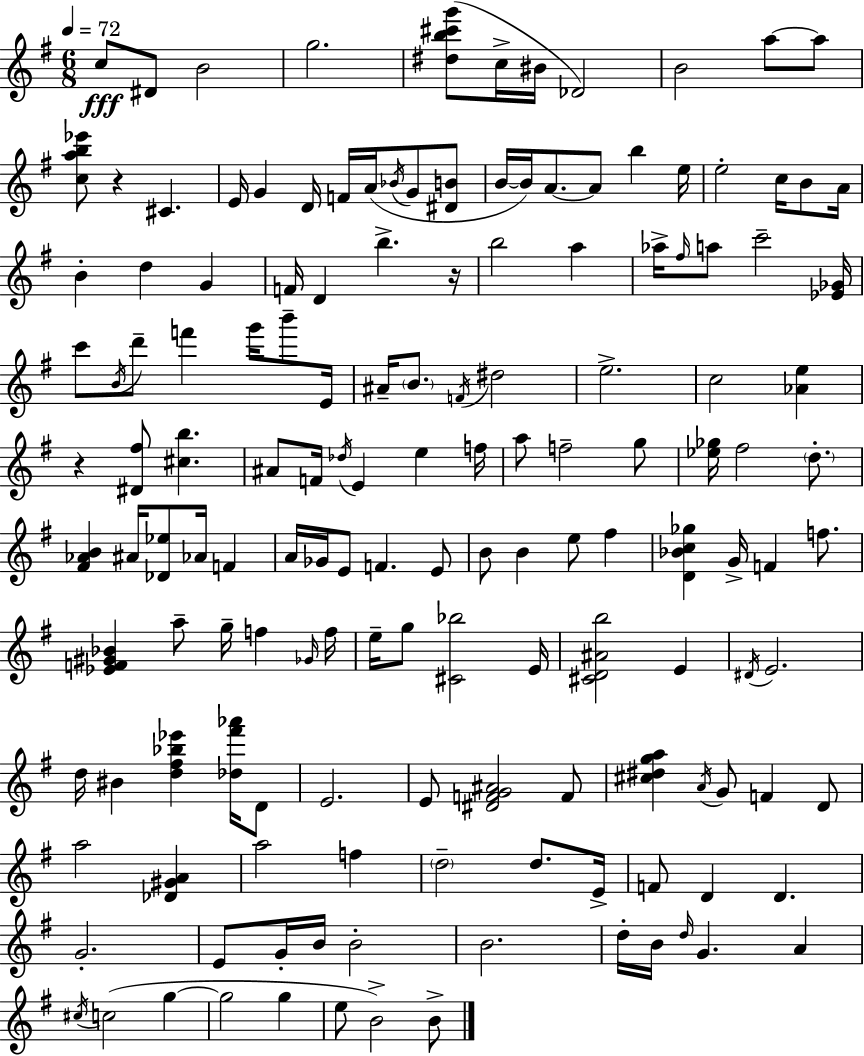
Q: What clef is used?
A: treble